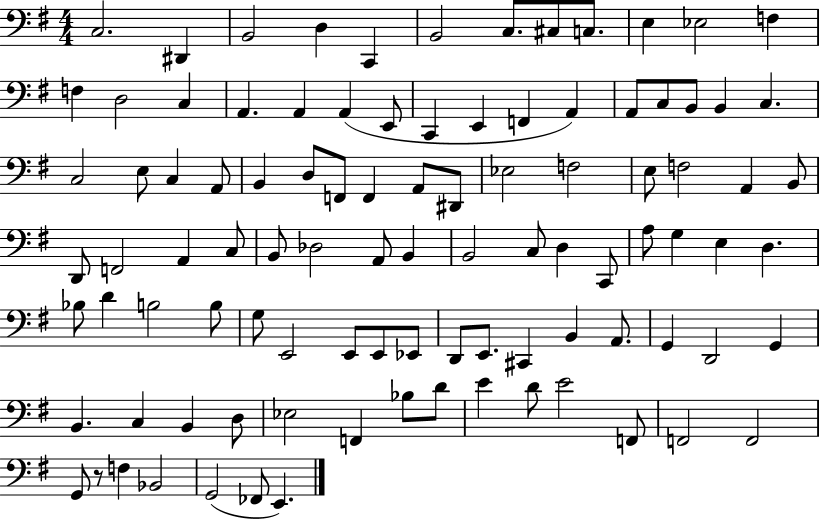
X:1
T:
M:4/4
L:1/8
K:G clef=bass
C,6 ^D,,2 | B,,4 D,2 C,,2 | B,,4 C,3/2 ^C, =C,3/2 | E,2 _E,4 =F,2 |
=F,2 D,4 C,2 | A,,3 A,,2 (A,,2 E,, | C,,2 E,,2 =F,,2 A,,2) | A,, C, B,, B,,2 C,3 |
C,4 E, C,2 A,, | B,,2 D, =F,, =F,,2 A,, ^D,, | _E,4 =F,4 | E, =F,4 A,,2 B,, |
D,, =F,,4 A,,2 C, | B,, _D,4 A,, B,,2 | B,,4 C, D,2 C,, | A, G,2 E,2 D,3 |
_B, D2 =B,4 =B, | G, E,,4 E,, E,, _E,, | D,, E,,3/2 ^C,,2 B,,2 A,,3/2 | G,,2 D,,4 G,,2 |
B,,3 C,2 B,,2 D, | _E,4 =F,,2 _B, D | E2 D E4 =F,, | =F,,4 =F,,4 |
G,, z =F,2 _B,,4 | (G,,4 _F,, E,,3) |]